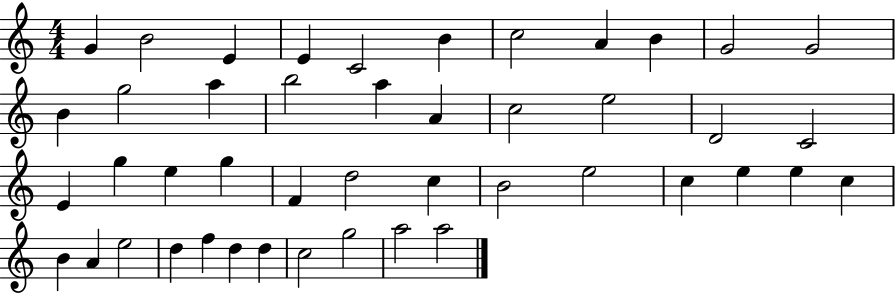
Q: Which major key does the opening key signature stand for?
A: C major